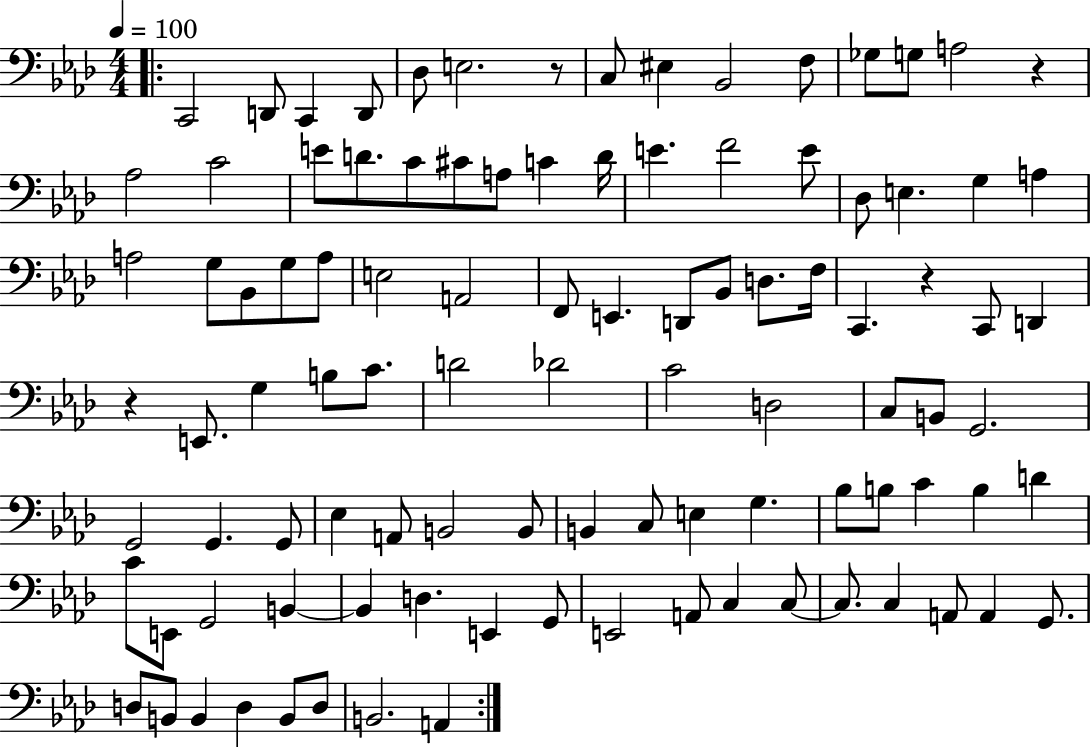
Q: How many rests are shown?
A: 4